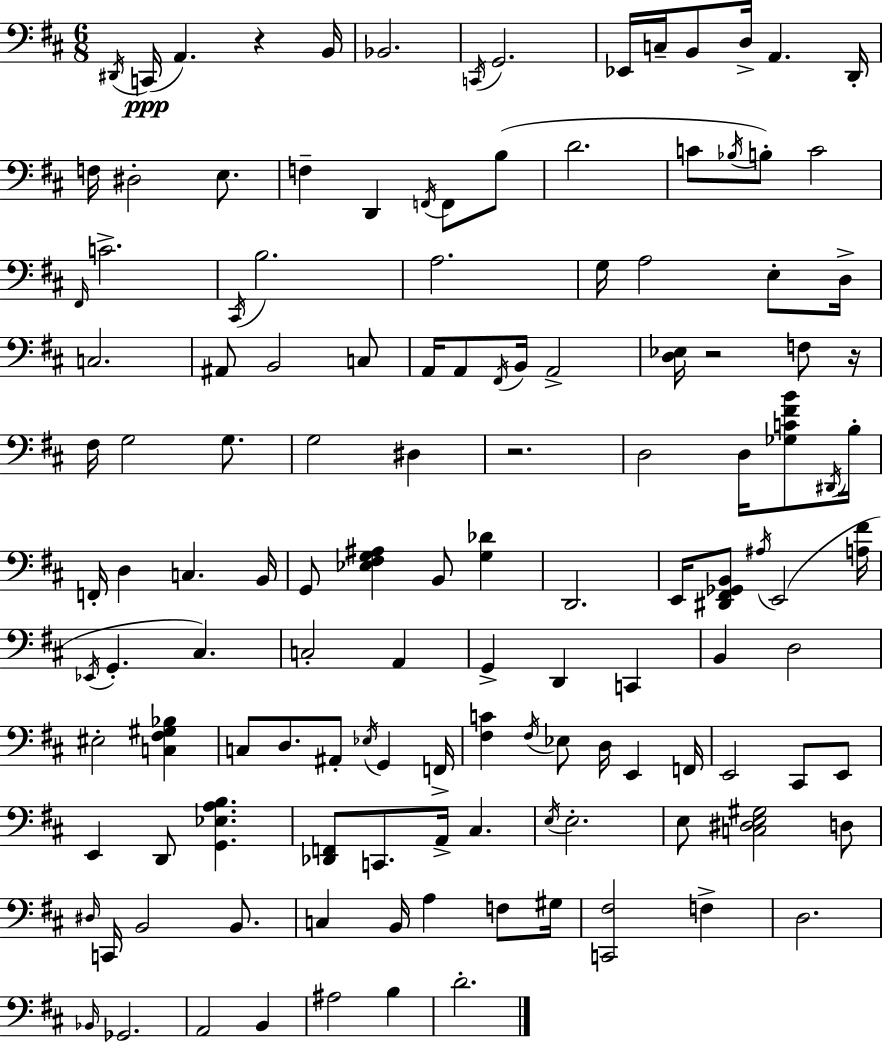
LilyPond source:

{
  \clef bass
  \numericTimeSignature
  \time 6/8
  \key d \major
  \acciaccatura { dis,16 }(\ppp c,16 a,4.) r4 b,16 | bes,2. | \acciaccatura { c,16 } g,2. | ees,16 c16-- b,8 d16-> a,4. d,16-. | \break f16 dis2-. e8. | f4-- d,4 \acciaccatura { f,16 } f,8 b8( | d'2. | c'8 \acciaccatura { bes16 } b8-.) c'2 | \break \grace { fis,16 } c'2.-> | \acciaccatura { cis,16 } b2. | a2. | g16 a2 e8-. d16-> | \break c2. | ais,8 b,2 c8 | a,16 a,8 \acciaccatura { fis,16 } b,16 a,2-> | <d ees>16 r2 f8 r16 | \break fis16 g2 g8. | g2 dis4 | r2. | d2 d16 <ges c' fis' b'>8 \acciaccatura { dis,16 } b16-. | \break f,16-. d4 c4. b,16 | g,8 <ees fis g ais>4 b,8 <g des'>4 | d,2. | e,16 <dis, fis, ges, b,>8 \acciaccatura { ais16 } e,2( <a fis'>16 | \break \acciaccatura { ees,16 } g,4.-. cis4.) | c2-. a,4 | g,4-> d,4 c,4 | b,4 d2 | \break eis2-. <c fis gis bes>4 | c8 d8. ais,8-. \acciaccatura { ees16 } g,4 f,16-> | <fis c'>4 \acciaccatura { fis16 } ees8 d16 e,4 f,16 | e,2 cis,8 e,8 | \break e,4 d,8 <g, ees a b>4. | <des, f,>8 c,8. a,16-> cis4. | \acciaccatura { e16 } e2.-. | e8 <c dis e gis>2 d8 | \break \grace { dis16 } c,16 b,2 b,8. | c4 b,16 a4 f8 gis16 | <c, fis>2 f4-> | d2. | \break \grace { bes,16 } ges,2. | a,2 b,4 | ais2 b4 | d'2.-. | \break \bar "|."
}